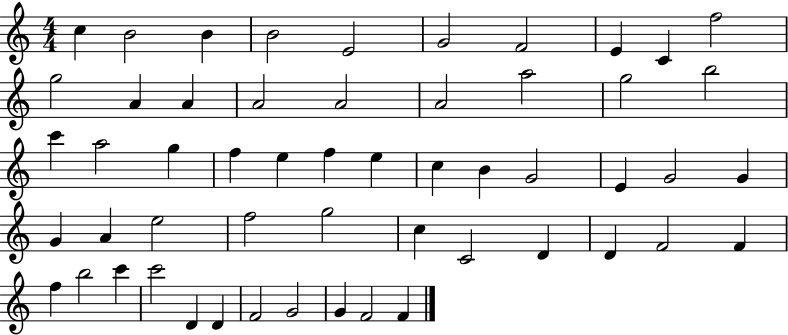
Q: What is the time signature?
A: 4/4